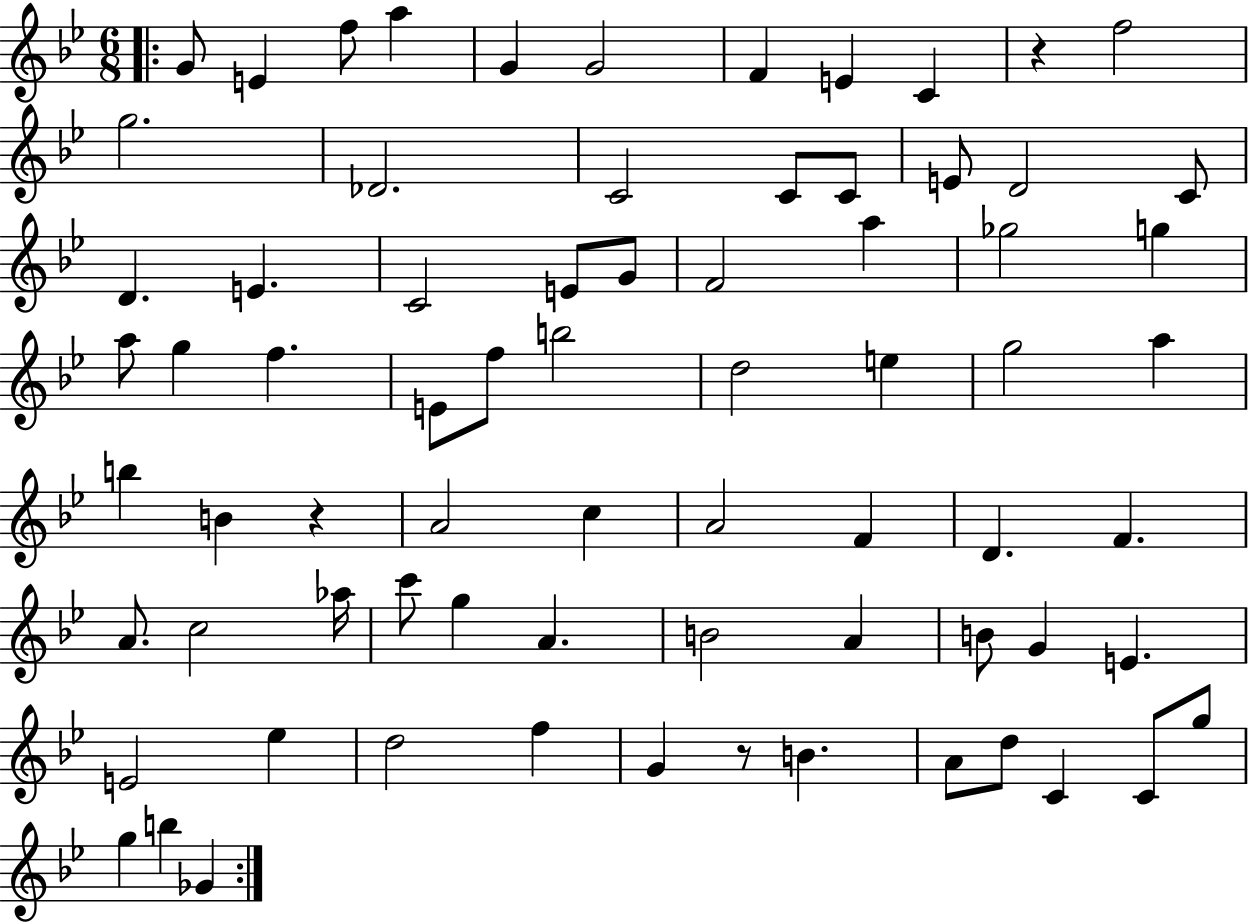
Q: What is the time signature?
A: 6/8